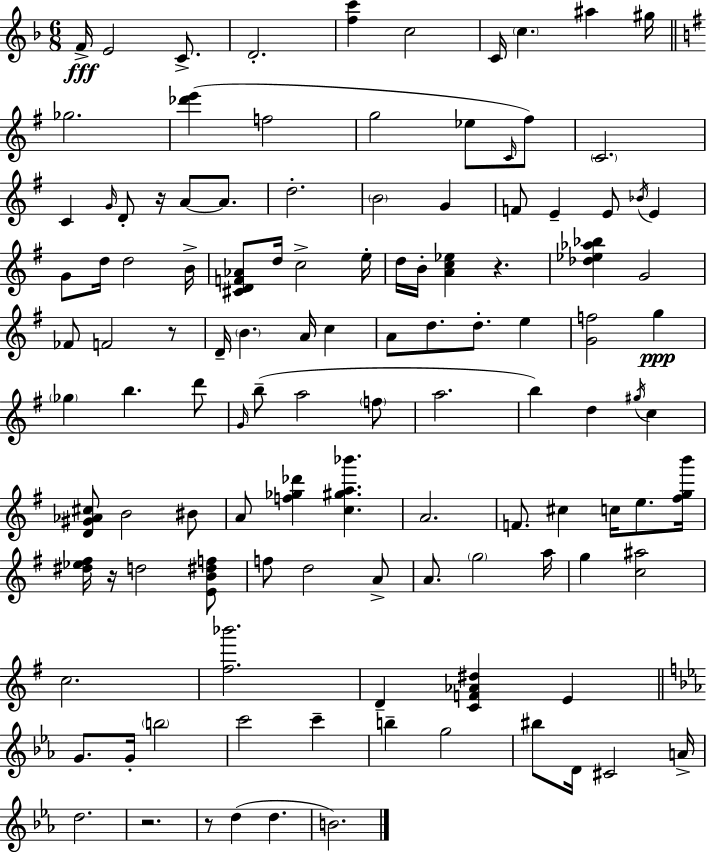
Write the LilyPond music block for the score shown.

{
  \clef treble
  \numericTimeSignature
  \time 6/8
  \key d \minor
  f'16->\fff e'2 c'8.-> | d'2.-. | <f'' c'''>4 c''2 | c'16 \parenthesize c''4. ais''4 gis''16 | \break \bar "||" \break \key e \minor ges''2. | <des''' e'''>4( f''2 | g''2 ees''8 \grace { c'16 }) fis''8 | \parenthesize c'2. | \break c'4 \grace { g'16 } d'8-. r16 a'8~ a'8. | d''2.-. | \parenthesize b'2 g'4 | f'8 e'4-- e'8 \acciaccatura { bes'16 } e'4 | \break g'8 d''16 d''2 b'16-> | <cis' d' f' aes'>8 d''16 c''2-> e''16-. | d''16 b'16-. <a' c'' ees''>4 r4. | <des'' ees'' aes'' bes''>4 g'2 | \break fes'8 f'2 r8 | d'16-- \parenthesize b'4. a'16 c''4 | a'8 d''8. d''8.-. e''4 | <g' f''>2 g''4\ppp | \break \parenthesize ges''4 b''4. d'''8 | \grace { g'16 }( b''8-- a''2 \parenthesize f''8 | a''2. | b''4) d''4 \acciaccatura { gis''16 } c''4 | \break <d' gis' aes' cis''>8 b'2 bis'8 | a'8 <f'' ges'' des'''>4 <c'' gis'' a'' bes'''>4. | a'2. | f'8. cis''4 c''16 e''8. <fis'' g'' b'''>16 | \break <dis'' ees'' fis''>16 r16 d''2 <e' b' dis'' f''>8 | f''8 d''2 a'8-> | a'8. \parenthesize g''2 a''16 | g''4 <c'' ais''>2 | \break c''2. | <fis'' bes'''>2. | d'4-- <c' f' aes' dis''>4 e'4 | \bar "||" \break \key ees \major g'8. g'16-. \parenthesize b''2 | c'''2 c'''4-- | b''4-- g''2 | bis''8 d'16 cis'2 a'16-> | \break d''2. | r2. | r8 d''4( d''4. | b'2.) | \break \bar "|."
}